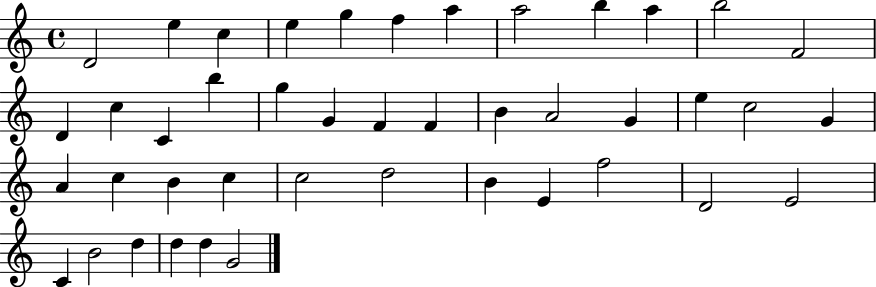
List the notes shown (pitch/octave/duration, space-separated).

D4/h E5/q C5/q E5/q G5/q F5/q A5/q A5/h B5/q A5/q B5/h F4/h D4/q C5/q C4/q B5/q G5/q G4/q F4/q F4/q B4/q A4/h G4/q E5/q C5/h G4/q A4/q C5/q B4/q C5/q C5/h D5/h B4/q E4/q F5/h D4/h E4/h C4/q B4/h D5/q D5/q D5/q G4/h